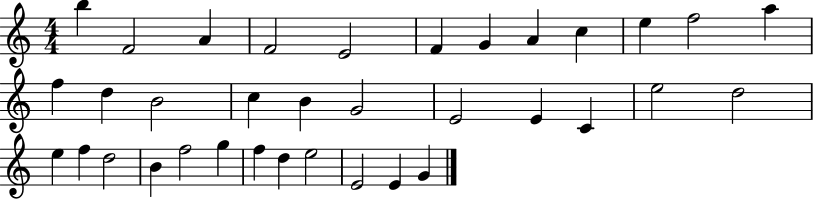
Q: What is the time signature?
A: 4/4